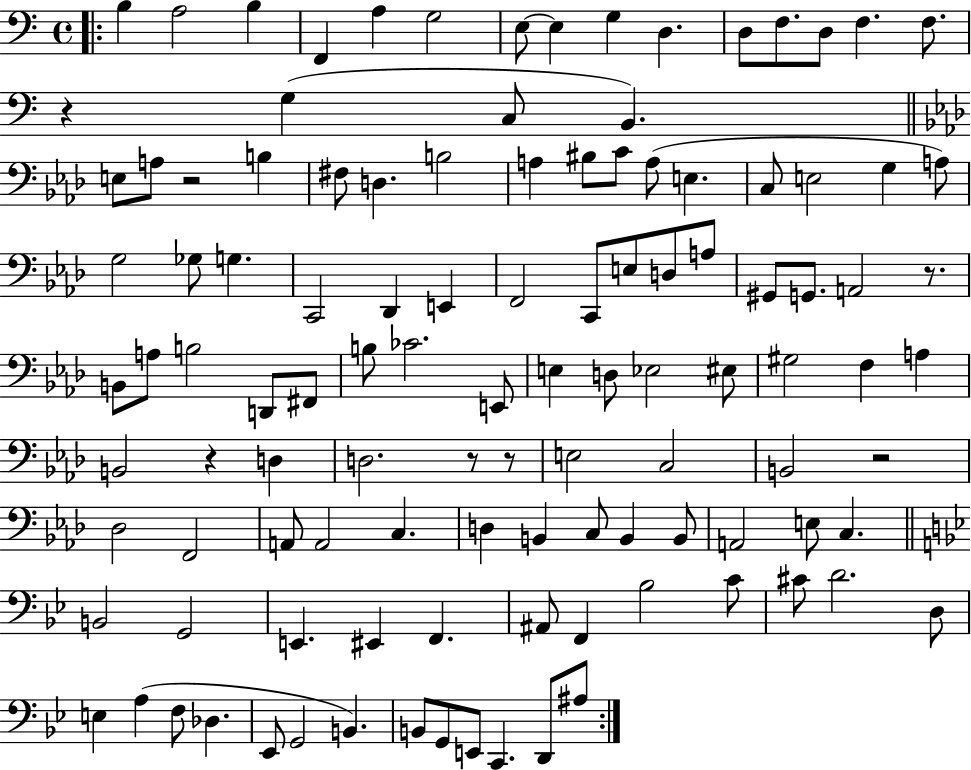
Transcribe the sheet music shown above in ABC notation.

X:1
T:
M:C
L:1/8
K:C clef=bass
|: B,2 A,4 B,2 | F,,2 A,2 G,4 | E,- E,2 G,2 D,3 | D, F,3/2 D, F,3 F,3/2 |
z2 (G,2 C, B,,3) ||
K:Fm clef=bass
=E, =A, z4 =B,2 | ^F, =D,3 =B,4 | =A,2 ^B, C (=A, =E,3 | C, =E,4 G,2 =A,) |
G,4 _G, =G,3 | C,,4 D,,2 =E,,2 | F,,4 C,, =E, =D, =A, | ^G,, =G,,3/2 =A,,4 z3/2 |
=B,, =A, =B,4 =D,, ^F,, | =B, _C6 =E,, | =E,2 =D, _E,4 ^E, | ^G,4 F,2 =A,2 |
=B,,4 z2 =D,2 | =D,6 z z | =E,4 C,4 | =B,,4 z4 |
D,4 F,,4 | =A,, =A,,4 C,3 | =D,2 =B,,2 C, =B,,2 =B,, | =A,,4 =E, C,3 ||
K:Gm clef=bass
=B,,4 G,,4 | =E,,3 ^E,,2 F,,3 | ^A,, F,,2 B,4 C | ^C D6 D, |
=E,2 (A,2 F, _D,3 | E,, G,,4 =B,,3) | =B,, G,, =E,, C,,3 D,, ^A, :|